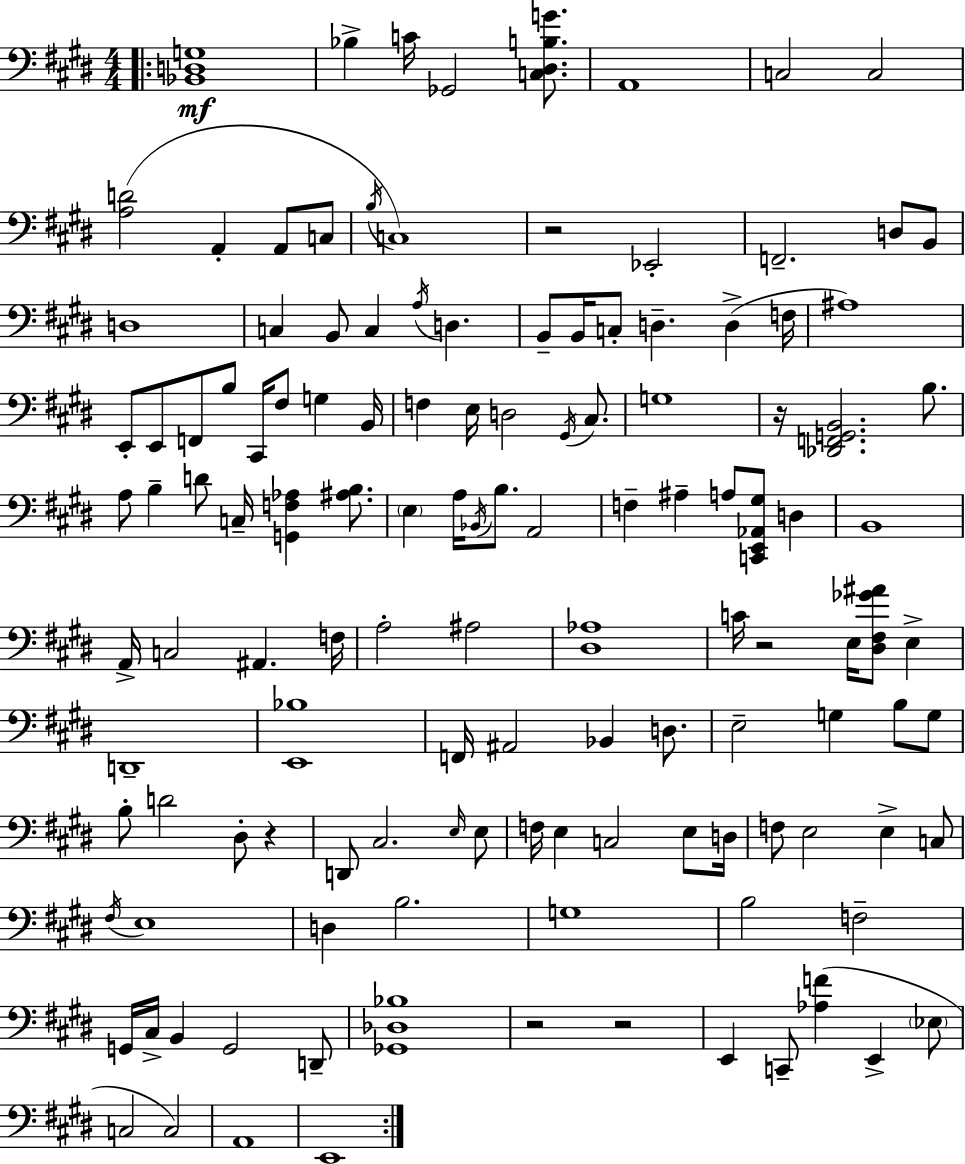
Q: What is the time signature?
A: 4/4